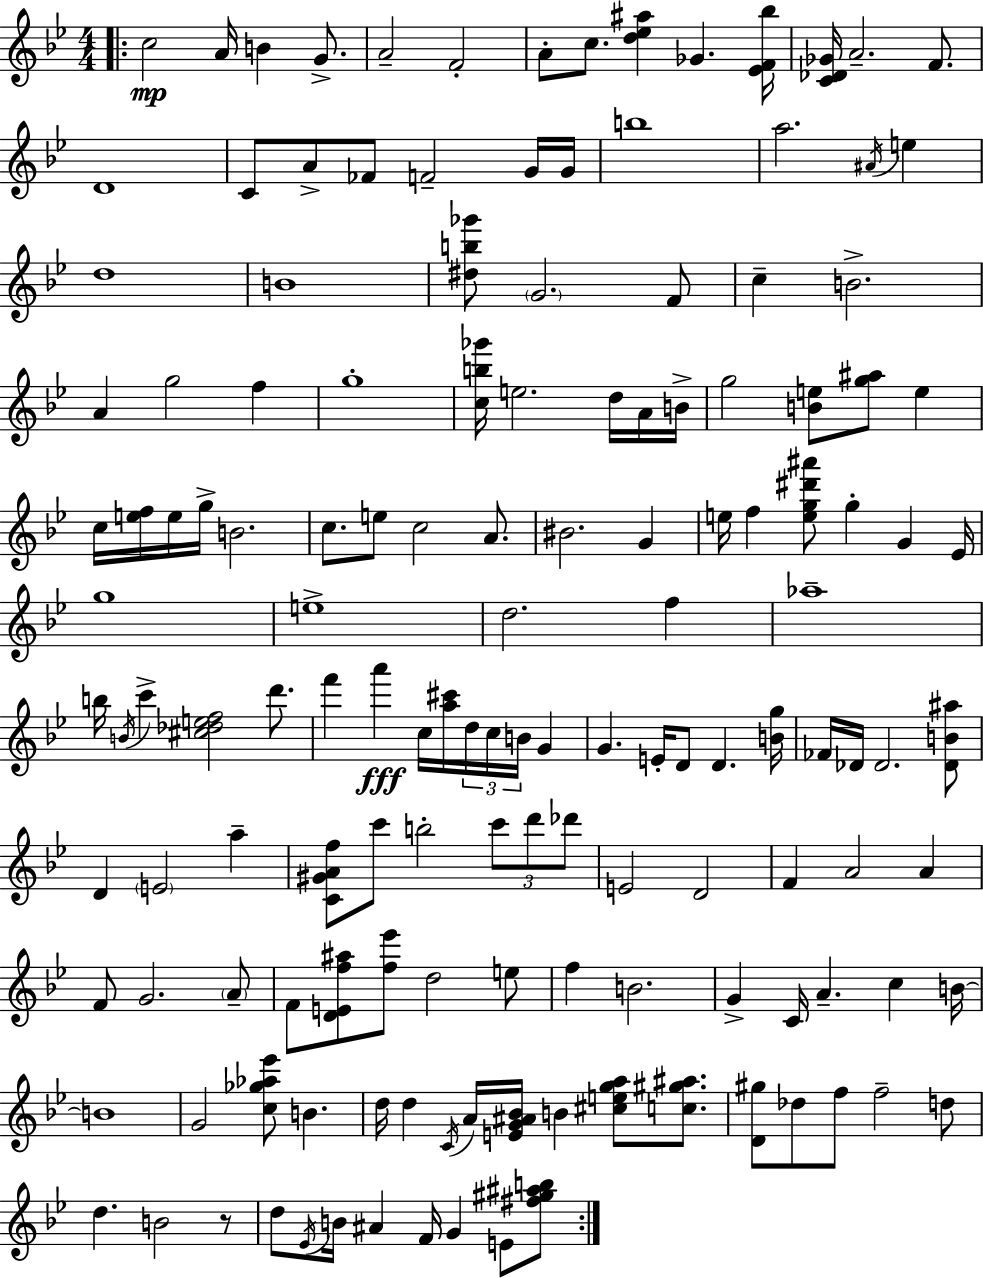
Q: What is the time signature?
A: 4/4